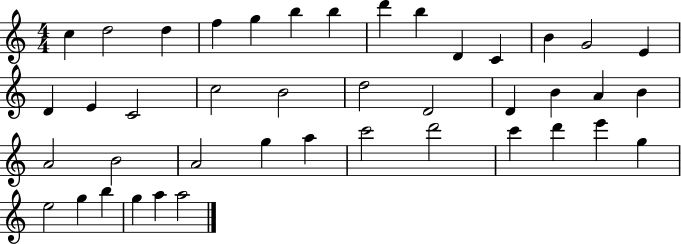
C5/q D5/h D5/q F5/q G5/q B5/q B5/q D6/q B5/q D4/q C4/q B4/q G4/h E4/q D4/q E4/q C4/h C5/h B4/h D5/h D4/h D4/q B4/q A4/q B4/q A4/h B4/h A4/h G5/q A5/q C6/h D6/h C6/q D6/q E6/q G5/q E5/h G5/q B5/q G5/q A5/q A5/h